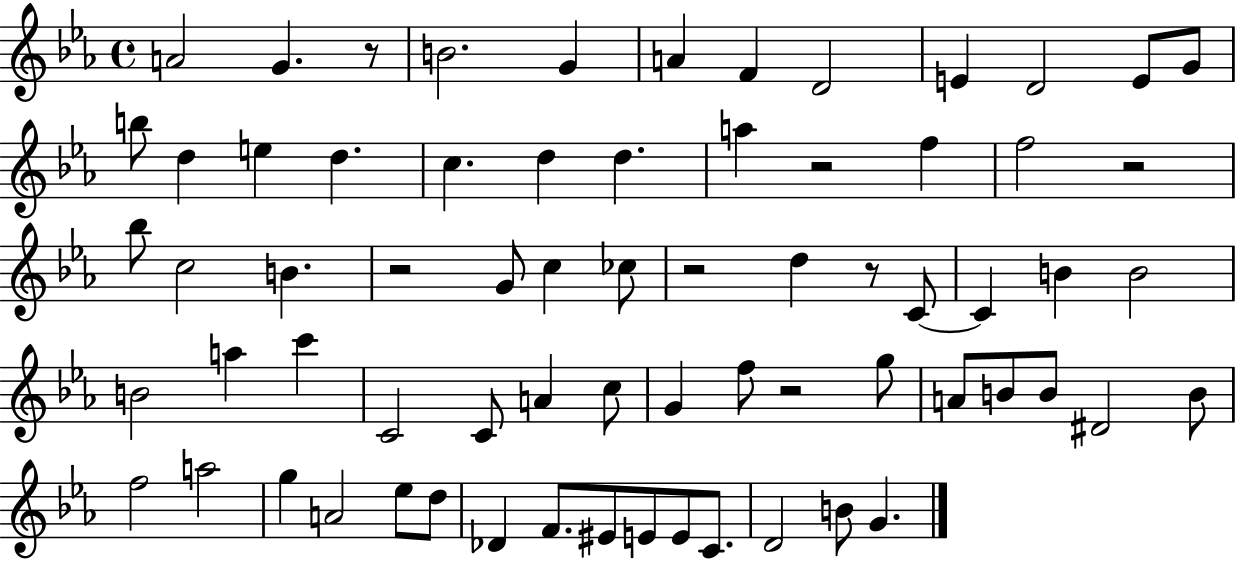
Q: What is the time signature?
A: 4/4